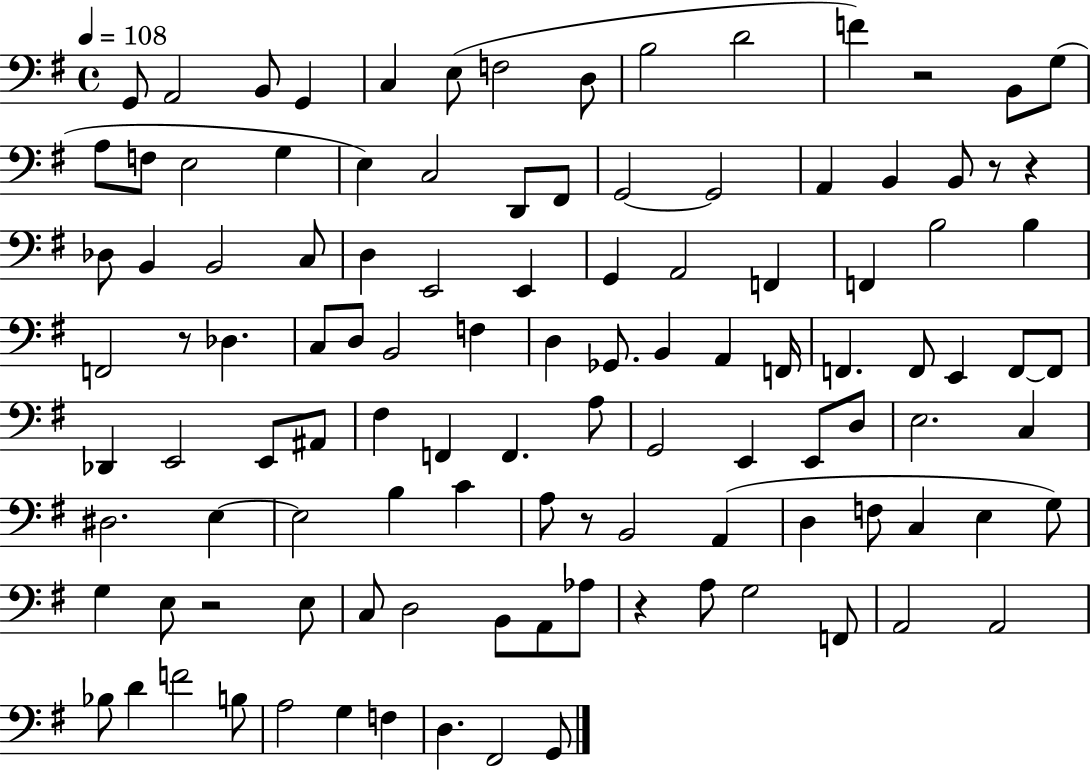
G2/e A2/h B2/e G2/q C3/q E3/e F3/h D3/e B3/h D4/h F4/q R/h B2/e G3/e A3/e F3/e E3/h G3/q E3/q C3/h D2/e F#2/e G2/h G2/h A2/q B2/q B2/e R/e R/q Db3/e B2/q B2/h C3/e D3/q E2/h E2/q G2/q A2/h F2/q F2/q B3/h B3/q F2/h R/e Db3/q. C3/e D3/e B2/h F3/q D3/q Gb2/e. B2/q A2/q F2/s F2/q. F2/e E2/q F2/e F2/e Db2/q E2/h E2/e A#2/e F#3/q F2/q F2/q. A3/e G2/h E2/q E2/e D3/e E3/h. C3/q D#3/h. E3/q E3/h B3/q C4/q A3/e R/e B2/h A2/q D3/q F3/e C3/q E3/q G3/e G3/q E3/e R/h E3/e C3/e D3/h B2/e A2/e Ab3/e R/q A3/e G3/h F2/e A2/h A2/h Bb3/e D4/q F4/h B3/e A3/h G3/q F3/q D3/q. F#2/h G2/e